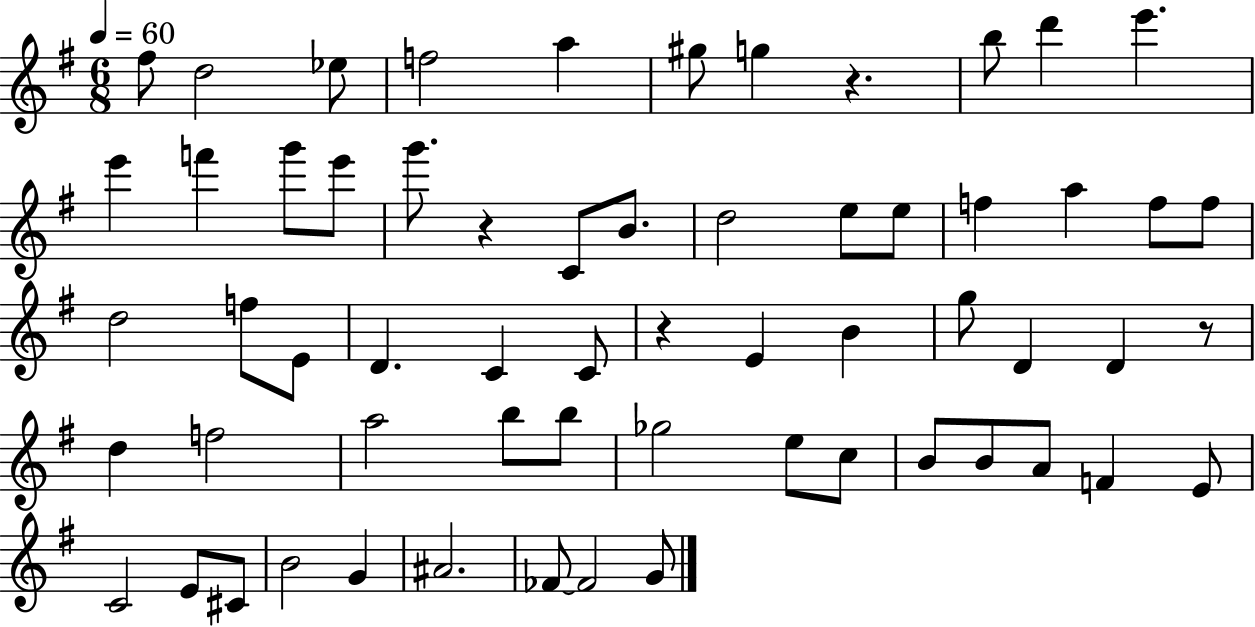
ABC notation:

X:1
T:
M:6/8
L:1/8
Q:1/4=60
K:G
f d4 _e | =f4 a2 | ^g =g2 z3 | b d'2 e'3 |
e'2 =f'2 g' e' | g'3/2 z2 C B3/2 | d4 e e | =f2 a2 =f =f |
d4 =f E | D3 C2 C | z2 E2 B2 | g D2 D2 z |
d2 =f4 | a4 b b | _g4 e c | B B A =F2 E |
C4 E ^C | B4 G2 | ^A6 | _F- _F4 G |]